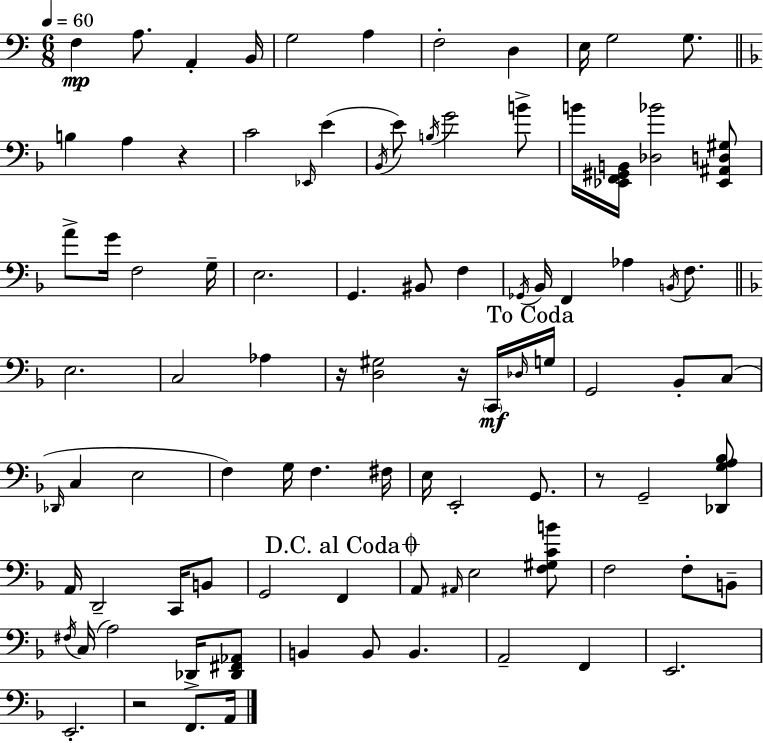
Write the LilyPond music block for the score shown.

{
  \clef bass
  \numericTimeSignature
  \time 6/8
  \key a \minor
  \tempo 4 = 60
  f4\mp a8. a,4-. b,16 | g2 a4 | f2-. d4 | e16 g2 g8. | \break \bar "||" \break \key d \minor b4 a4 r4 | c'2 \grace { ees,16 }( e'4 | \acciaccatura { bes,16 } e'8) \acciaccatura { b16 } g'2 b'8-> | b'16 <ees, f, gis, b,>16 <des bes'>2 <ees, ais, d gis>8 | \break a'8-> g'16 f2 g16-- | e2. | g,4. bis,8 f4 | \acciaccatura { ges,16 } bes,16 f,4 aes4 \acciaccatura { b,16 } f8. | \break \bar "||" \break \key f \major e2. | c2 aes4 | r16 <d gis>2 r16 \parenthesize c,16\mf \grace { des16 } g16 | \once \override Score.RehearsalMark.break-visibility = #begin-of-line-invisible \once \override Score.RehearsalMark.self-alignment-X = #RIGHT \mark "To Coda" g,2 bes,8-. c8( | \break \grace { des,16 } c4 e2 | f4) g16 f4. fis16 | e16 e,2-. g,8. | r8 g,2-- <des, g a bes>8 | \break a,16 d,2-- c,16 b,8 | g,2 f,4 | \once \override Score.RehearsalMark.break-visibility = #begin-of-line-invisible \once \override Score.RehearsalMark.self-alignment-X = #RIGHT \mark "D.C. al Coda" <>^\markup { \musicglyph "scripts.coda" } a,8 \grace { ais,16 } e2 <f gis c' b'>8 | f2 f8-. b,8-- | \break \acciaccatura { fis16 }( c16 a2) des,16-> <des, fis, aes,>8 | b,4 b,8 b,4. | a,2-- f,4 | e,2. | \break e,2.-. | r2 f,8. a,16 | \bar "|."
}